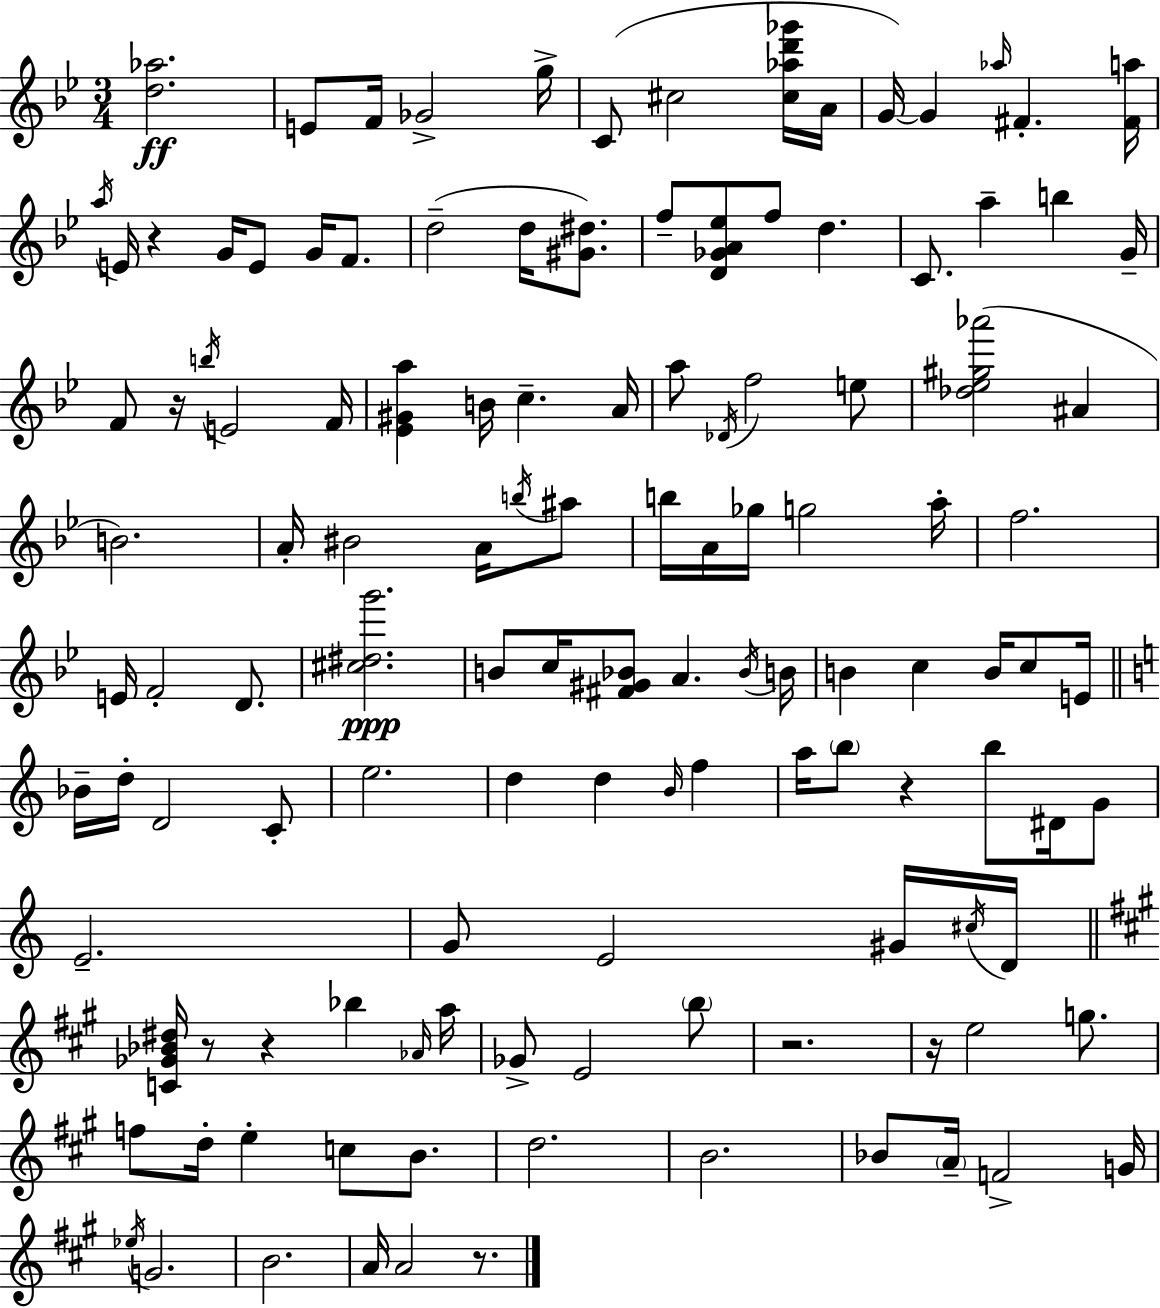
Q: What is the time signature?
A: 3/4